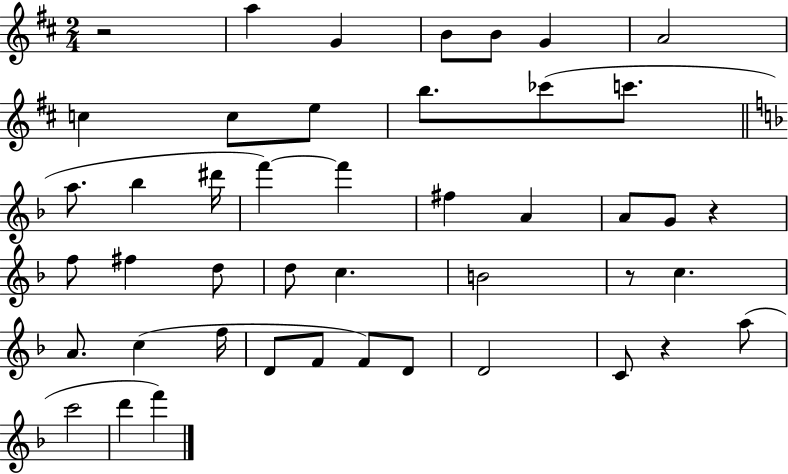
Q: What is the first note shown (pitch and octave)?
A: A5